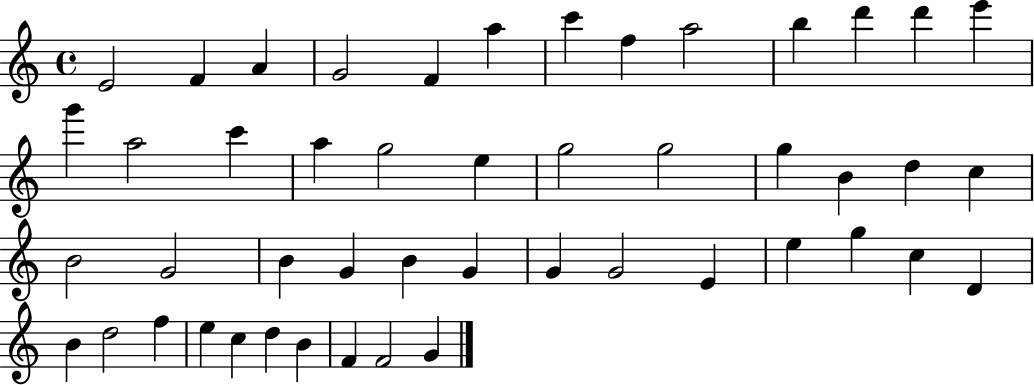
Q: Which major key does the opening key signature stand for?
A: C major